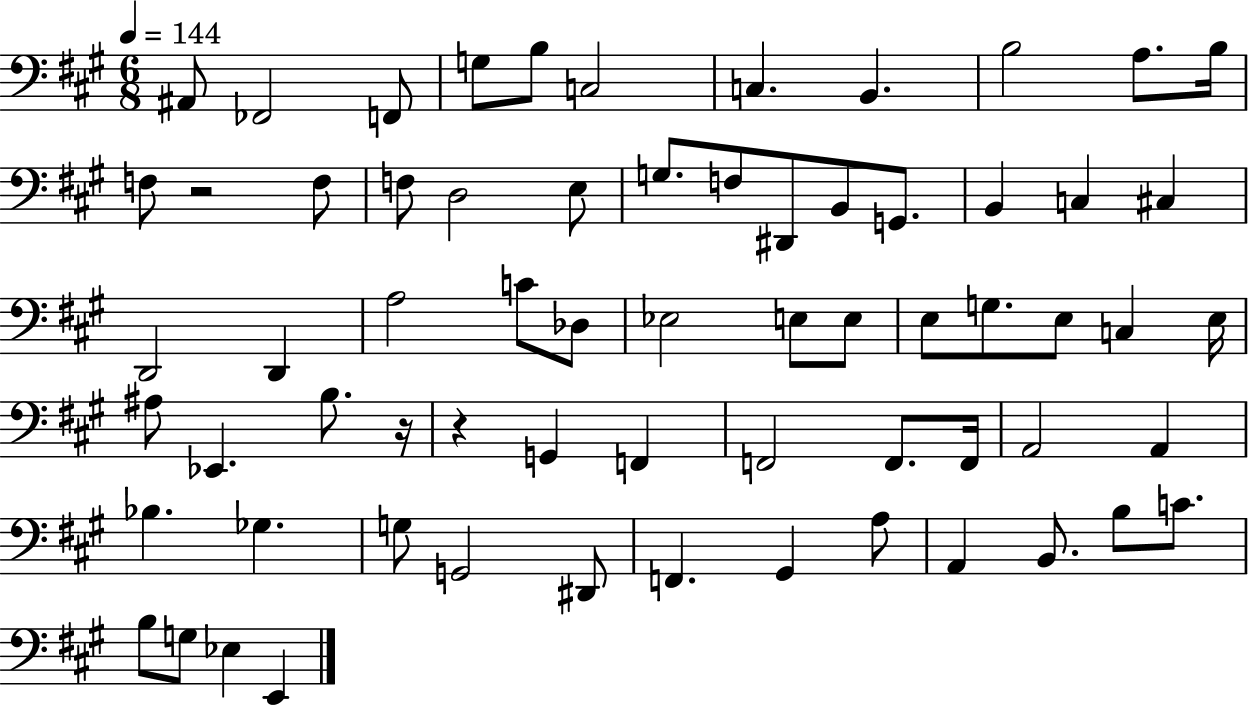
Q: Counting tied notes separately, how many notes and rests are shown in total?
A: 66